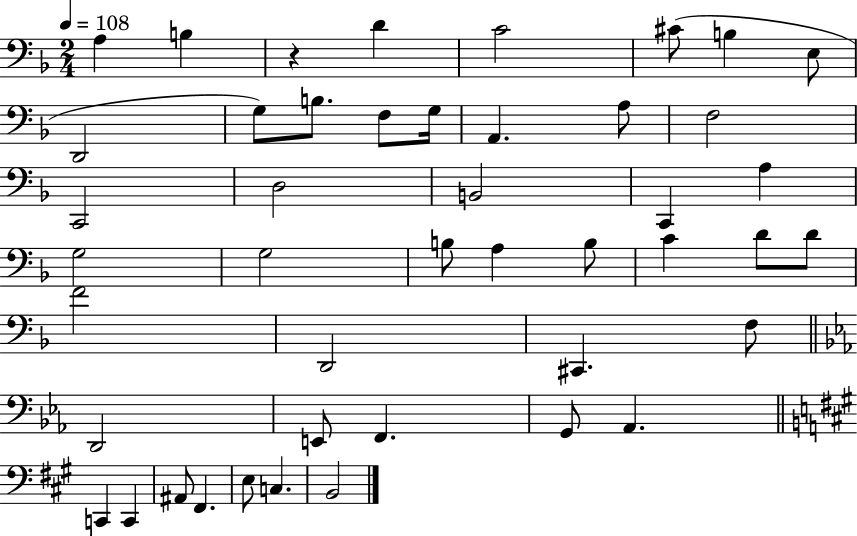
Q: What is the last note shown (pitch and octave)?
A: B2